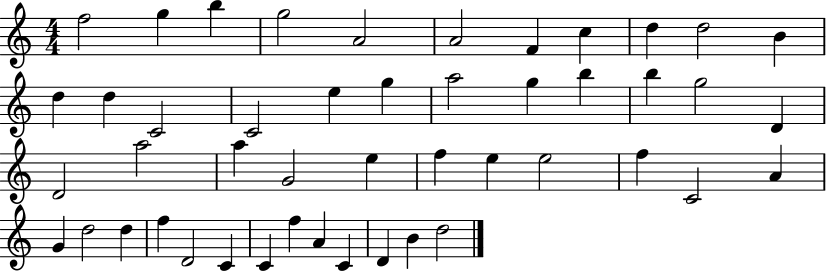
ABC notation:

X:1
T:
M:4/4
L:1/8
K:C
f4 g2 b2 | g4 A4 | A4 F2 c2 | d2 d4 B2 |
d2 d2 C4 | C4 e2 g2 | a4 g2 b2 | b2 g4 D2 |
D4 a4 | a2 G4 e2 | f2 e2 e4 | f2 C4 A2 |
G2 d4 d2 | f2 D4 C2 | C2 f2 A2 C2 | D2 B2 d4 |]